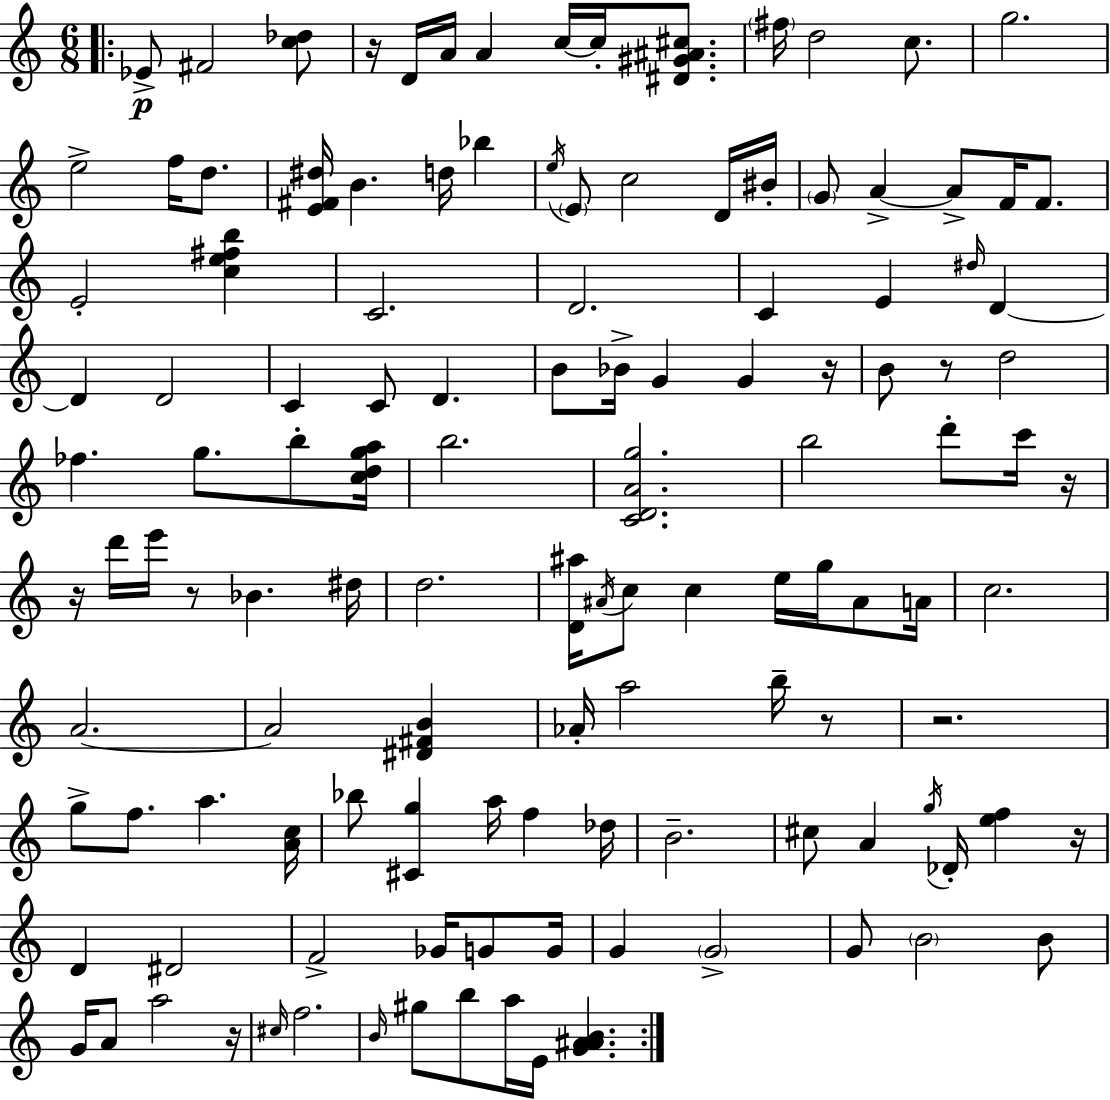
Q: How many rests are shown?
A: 10